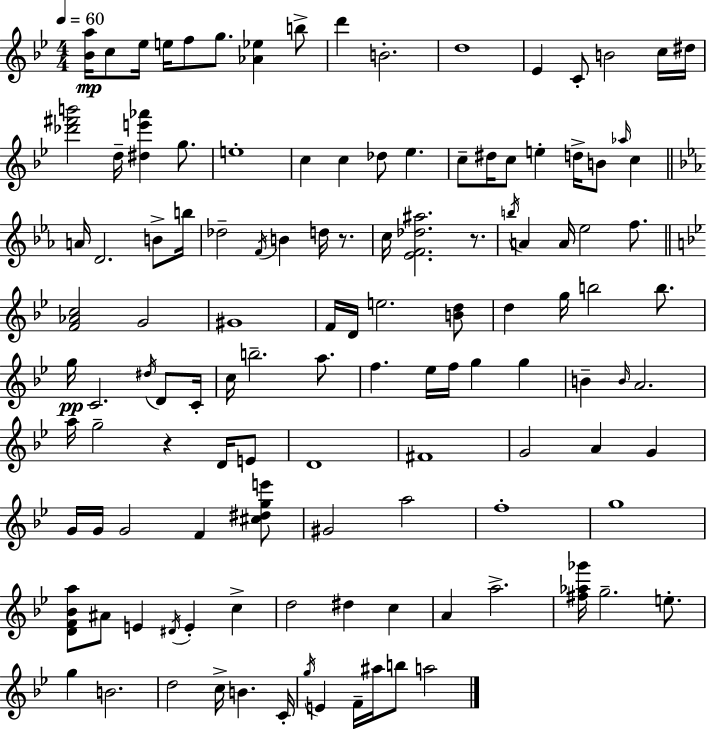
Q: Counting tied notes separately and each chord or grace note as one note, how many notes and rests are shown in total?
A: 122